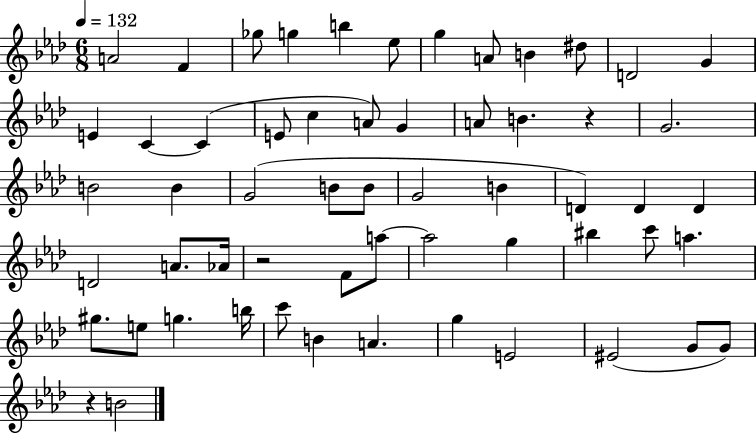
{
  \clef treble
  \numericTimeSignature
  \time 6/8
  \key aes \major
  \tempo 4 = 132
  a'2 f'4 | ges''8 g''4 b''4 ees''8 | g''4 a'8 b'4 dis''8 | d'2 g'4 | \break e'4 c'4~ c'4( | e'8 c''4 a'8) g'4 | a'8 b'4. r4 | g'2. | \break b'2 b'4 | g'2( b'8 b'8 | g'2 b'4 | d'4) d'4 d'4 | \break d'2 a'8. aes'16 | r2 f'8 a''8~ | a''2 g''4 | bis''4 c'''8 a''4. | \break gis''8. e''8 g''4. b''16 | c'''8 b'4 a'4. | g''4 e'2 | eis'2( g'8 g'8) | \break r4 b'2 | \bar "|."
}